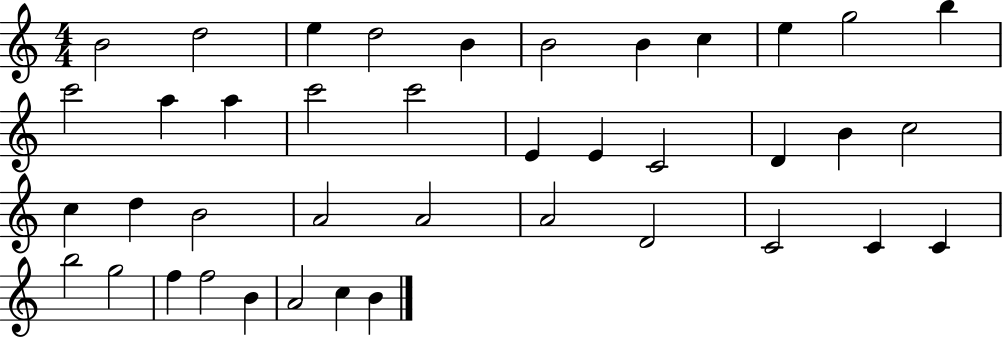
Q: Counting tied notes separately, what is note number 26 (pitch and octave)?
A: A4